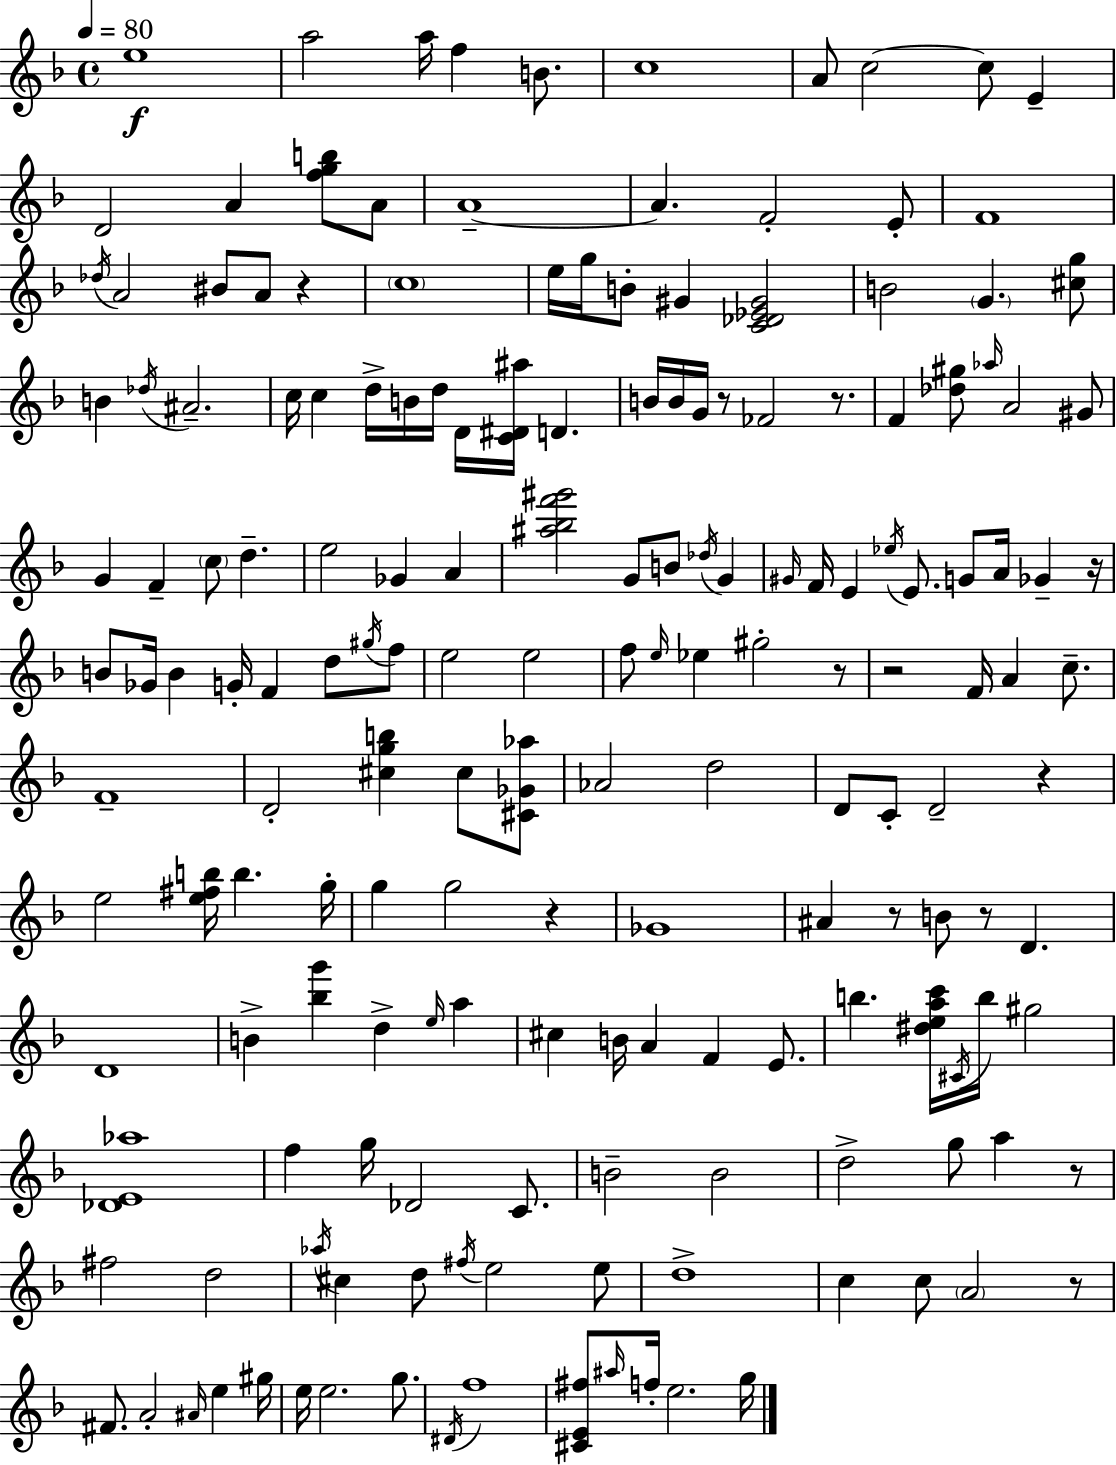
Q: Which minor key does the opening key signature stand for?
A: D minor